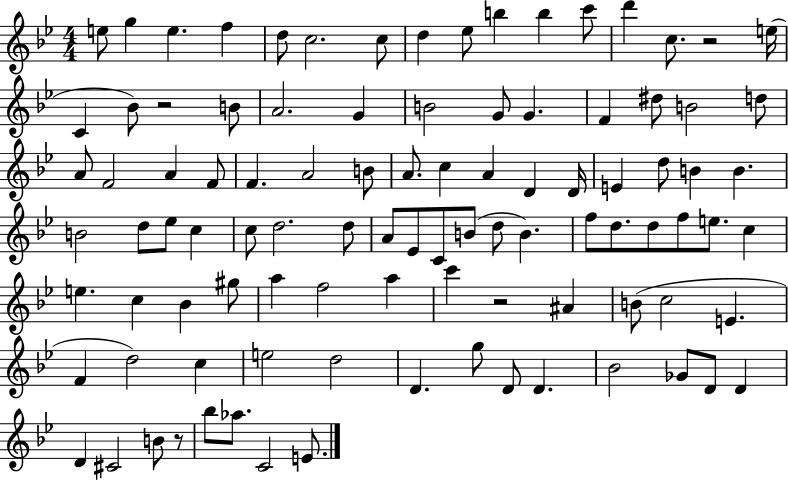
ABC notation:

X:1
T:
M:4/4
L:1/8
K:Bb
=e g2 =e3 f2 | d c6 c | d2 e =b2 =b2 c' | d'2 c3/2 z4 (=e/2 |
C2 B) z4 =B | A6 G2 | =B4 G G3 | F2 ^d =B4 =d |
A F4 A2 F | F3 A4 =B | A3/2 c2 A2 D2 D/2 | =E2 d =B2 =B3 |
=B4 d e c2 | c d6 d | A E C (=B d =B3) | f d3/2 d f =e3/2 c2 |
=e3 c2 B2 ^g | a2 f4 a2 | c'2 z4 ^A2 | (=B c4 =E3 |
F2 d4) c2 | =e4 d4 | D3 g D D3 | B4 _G D D2 |
D2 ^C4 =B z | b _a3/2 C4 =E3/2 |]